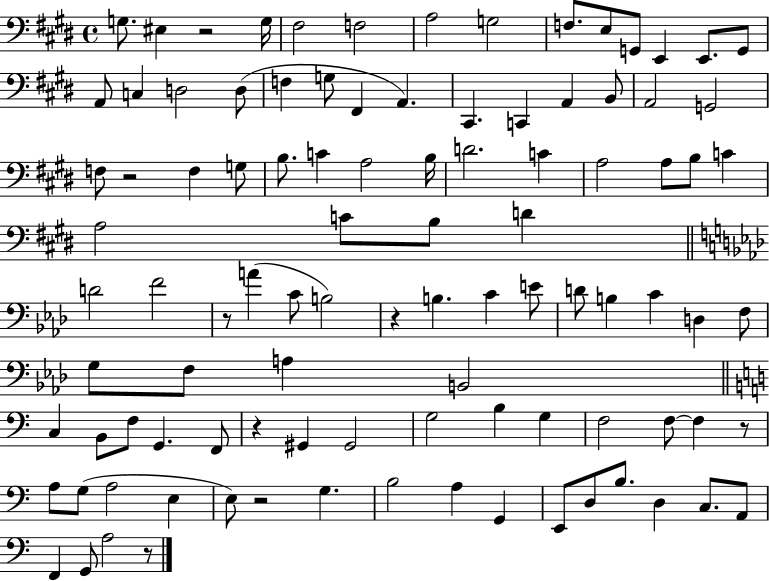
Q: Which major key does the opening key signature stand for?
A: E major